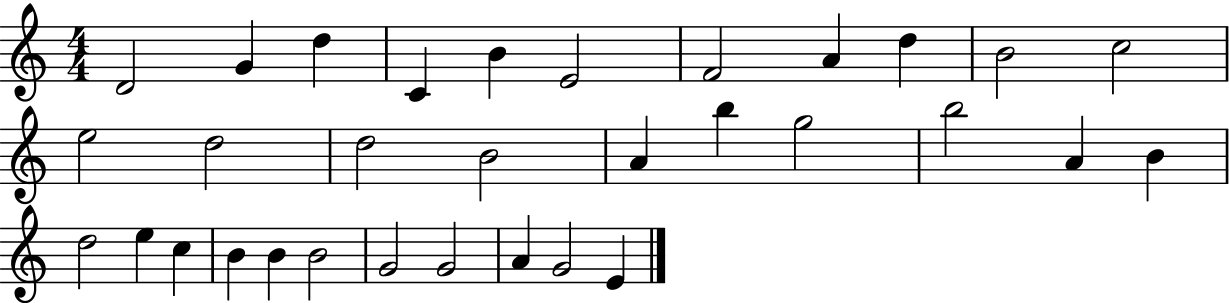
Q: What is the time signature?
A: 4/4